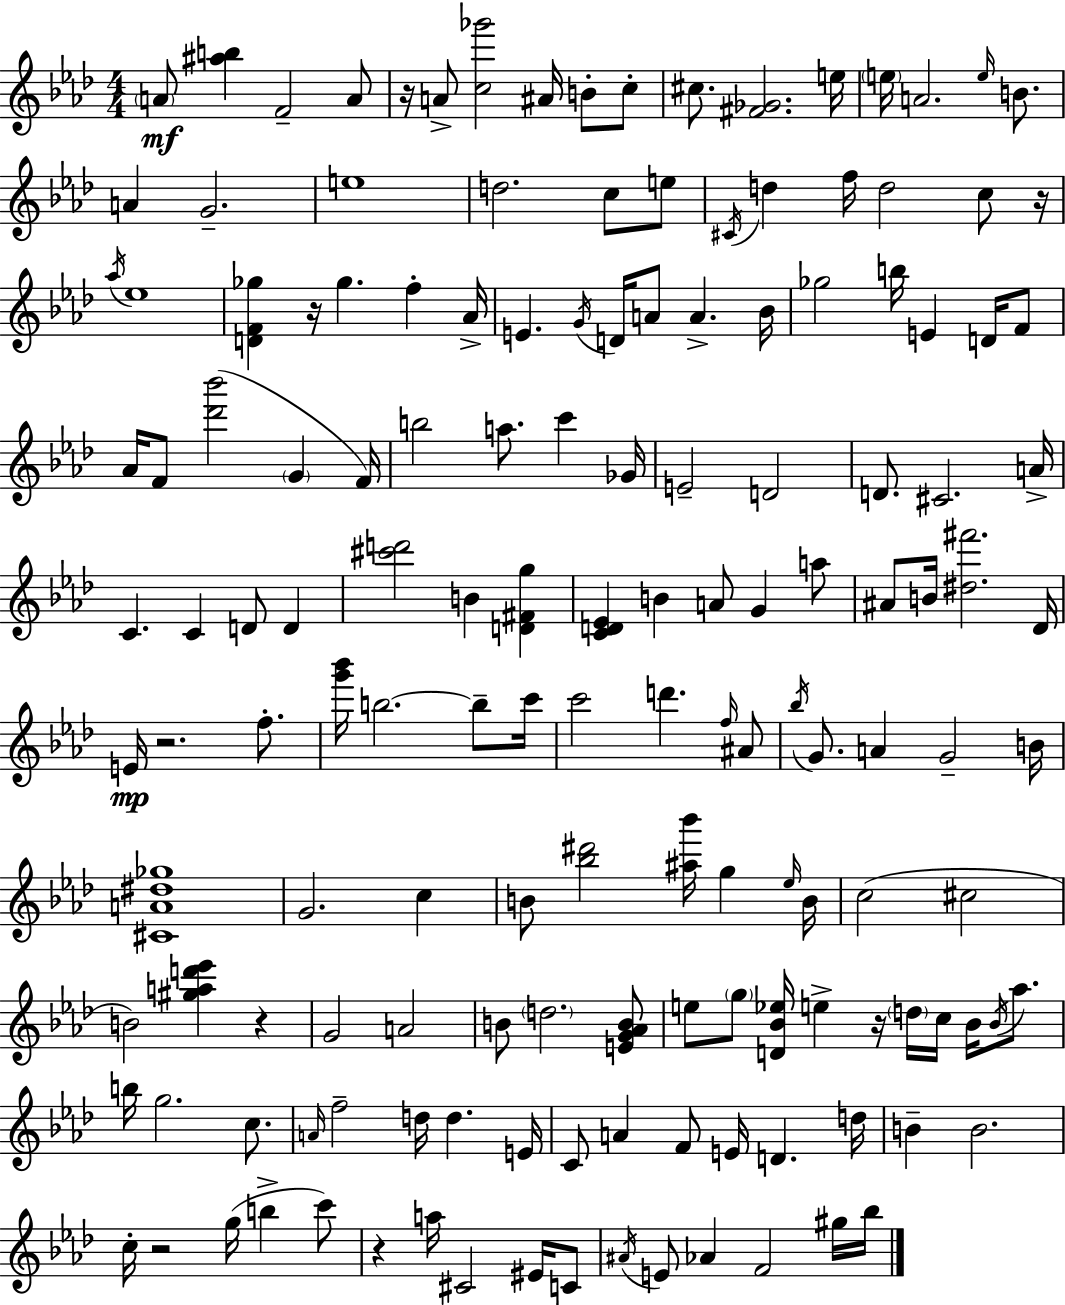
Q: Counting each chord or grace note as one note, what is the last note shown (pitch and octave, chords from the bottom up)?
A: Bb5